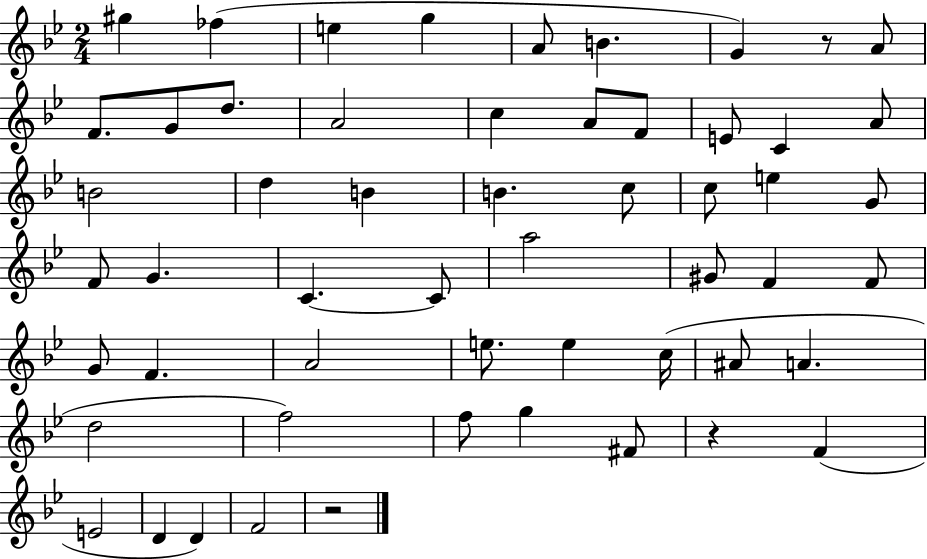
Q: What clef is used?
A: treble